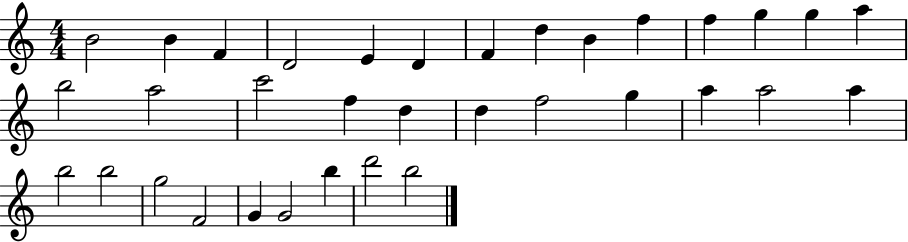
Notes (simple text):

B4/h B4/q F4/q D4/h E4/q D4/q F4/q D5/q B4/q F5/q F5/q G5/q G5/q A5/q B5/h A5/h C6/h F5/q D5/q D5/q F5/h G5/q A5/q A5/h A5/q B5/h B5/h G5/h F4/h G4/q G4/h B5/q D6/h B5/h